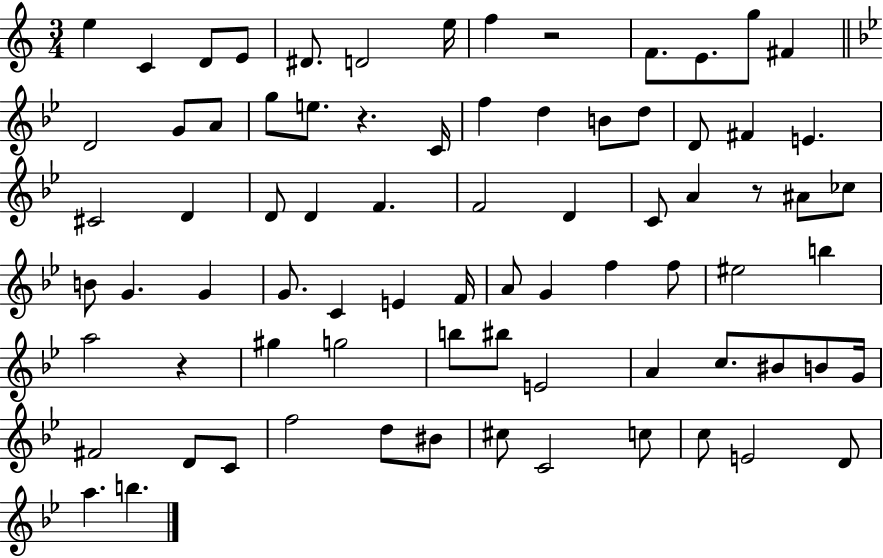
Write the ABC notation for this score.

X:1
T:
M:3/4
L:1/8
K:C
e2 C2 D E | ^D3/2 =D4 e/2 | f2 z4 | F3/2 E3/2 g ^F2 ||
K:Bb
D4 G A | g =e3/2 z3 C/2 | f2 d2 =B d | D ^F2 =E3 |
^C4 D2 | D D2 F3 | F4 D2 | C A2 z ^A _c |
=B G3 G2 | G3/2 C2 =E2 F/2 | A G2 f2 f | ^e4 =b2 |
a4 z2 | ^g2 =g4 | =b ^b =E4 | A2 c3/2 ^B =B G/2 |
^F4 D C | f4 d ^B | ^c =C4 =c | c =E4 D |
a3 =b3 |]